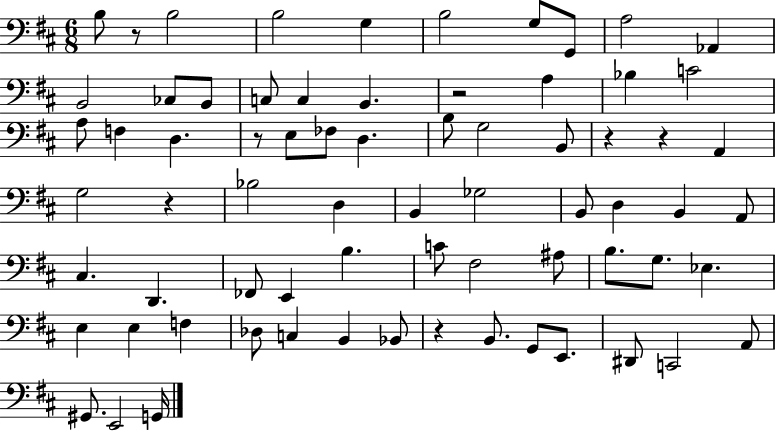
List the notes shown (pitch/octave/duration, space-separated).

B3/e R/e B3/h B3/h G3/q B3/h G3/e G2/e A3/h Ab2/q B2/h Cb3/e B2/e C3/e C3/q B2/q. R/h A3/q Bb3/q C4/h A3/e F3/q D3/q. R/e E3/e Fb3/e D3/q. B3/e G3/h B2/e R/q R/q A2/q G3/h R/q Bb3/h D3/q B2/q Gb3/h B2/e D3/q B2/q A2/e C#3/q. D2/q. Fb2/e E2/q B3/q. C4/e F#3/h A#3/e B3/e. G3/e. Eb3/q. E3/q E3/q F3/q Db3/e C3/q B2/q Bb2/e R/q B2/e. G2/e E2/e. D#2/e C2/h A2/e G#2/e. E2/h G2/s